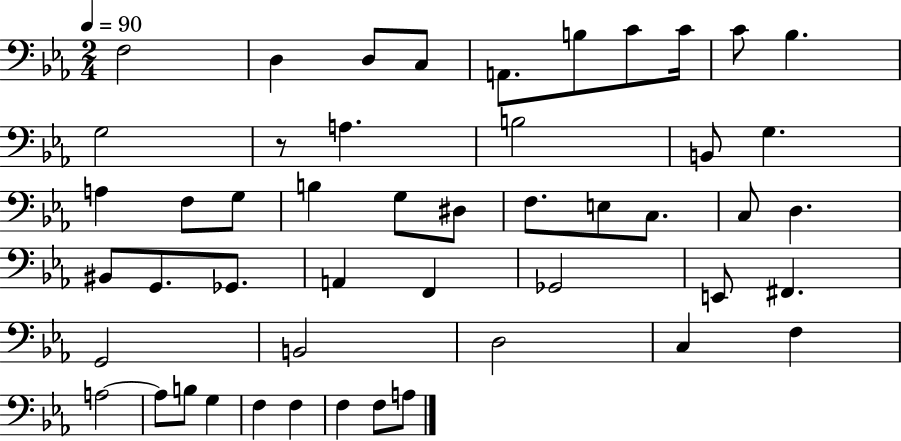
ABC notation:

X:1
T:
M:2/4
L:1/8
Q:1/4=90
K:Eb clef=bass
F,4 | D,2 D, C, | =A,,3/2 =B, C C/2 | C B,3 |
G,4 | z =A,3 | =B,4 | =B,, G,3 |
=A,2 F, G, | =B,2 G, ^D, | F,3/2 =E, C,3/2 | C, D,3 |
^B,, G,,3/2 _G,,3/2 | =A,,2 F,,2 | _G,,4 | =E,, ^F,,3 |
G,,4 | =B,,4 | D,4 | C,2 F,2 |
=A,4- | =A, =B, G,2 | F,2 F,2 | F,2 F, =A, |]